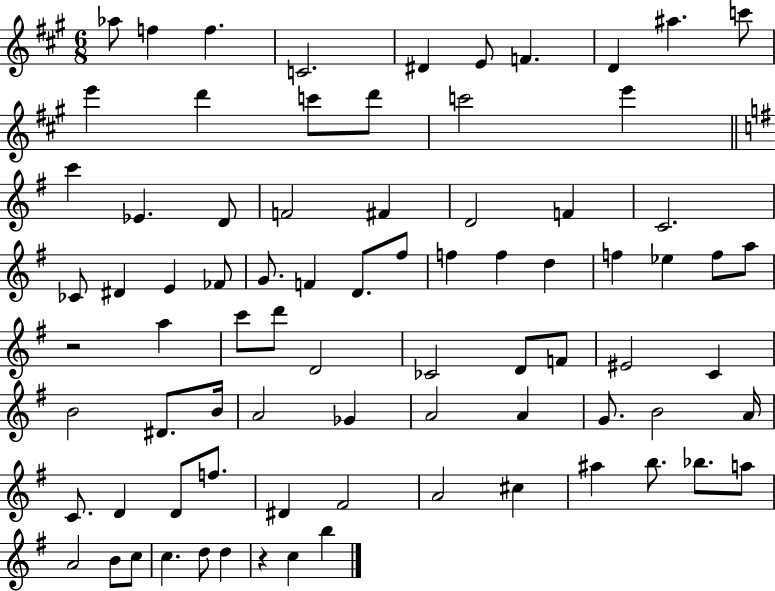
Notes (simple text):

Ab5/e F5/q F5/q. C4/h. D#4/q E4/e F4/q. D4/q A#5/q. C6/e E6/q D6/q C6/e D6/e C6/h E6/q C6/q Eb4/q. D4/e F4/h F#4/q D4/h F4/q C4/h. Cb4/e D#4/q E4/q Fb4/e G4/e. F4/q D4/e. F#5/e F5/q F5/q D5/q F5/q Eb5/q F5/e A5/e R/h A5/q C6/e D6/e D4/h Cb4/h D4/e F4/e E#4/h C4/q B4/h D#4/e. B4/s A4/h Gb4/q A4/h A4/q G4/e. B4/h A4/s C4/e. D4/q D4/e F5/e. D#4/q F#4/h A4/h C#5/q A#5/q B5/e. Bb5/e. A5/e A4/h B4/e C5/e C5/q. D5/e D5/q R/q C5/q B5/q